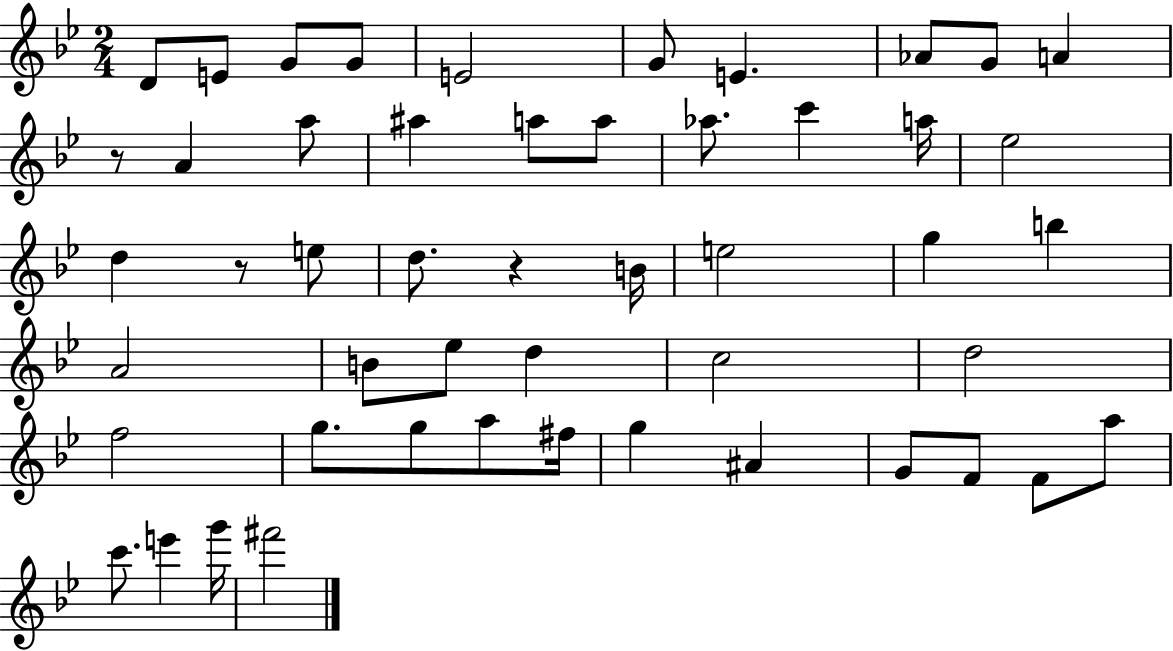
D4/e E4/e G4/e G4/e E4/h G4/e E4/q. Ab4/e G4/e A4/q R/e A4/q A5/e A#5/q A5/e A5/e Ab5/e. C6/q A5/s Eb5/h D5/q R/e E5/e D5/e. R/q B4/s E5/h G5/q B5/q A4/h B4/e Eb5/e D5/q C5/h D5/h F5/h G5/e. G5/e A5/e F#5/s G5/q A#4/q G4/e F4/e F4/e A5/e C6/e. E6/q G6/s F#6/h